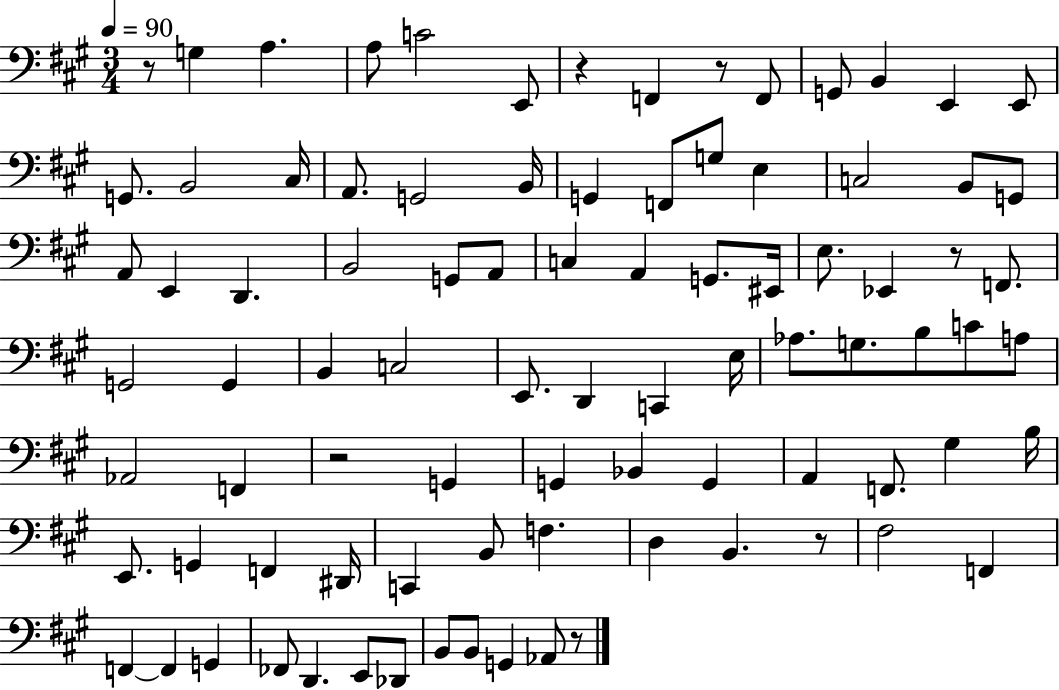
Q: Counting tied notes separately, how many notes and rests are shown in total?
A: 89